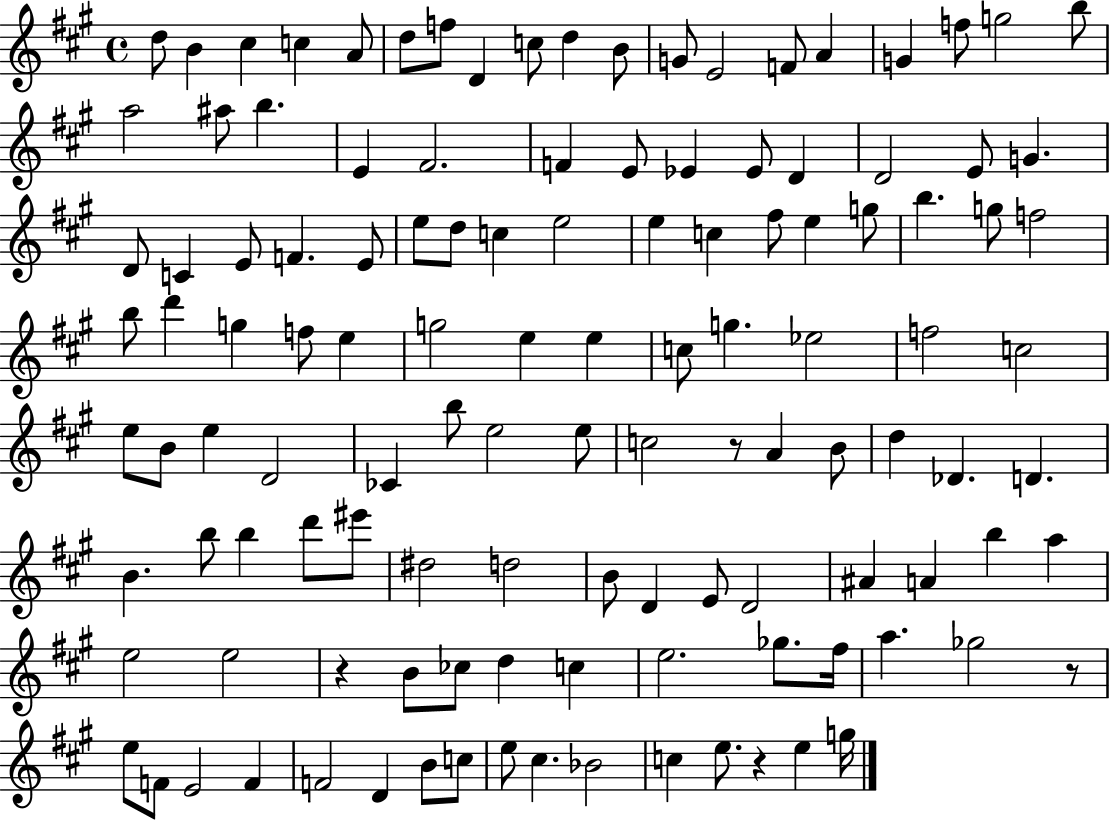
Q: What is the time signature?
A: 4/4